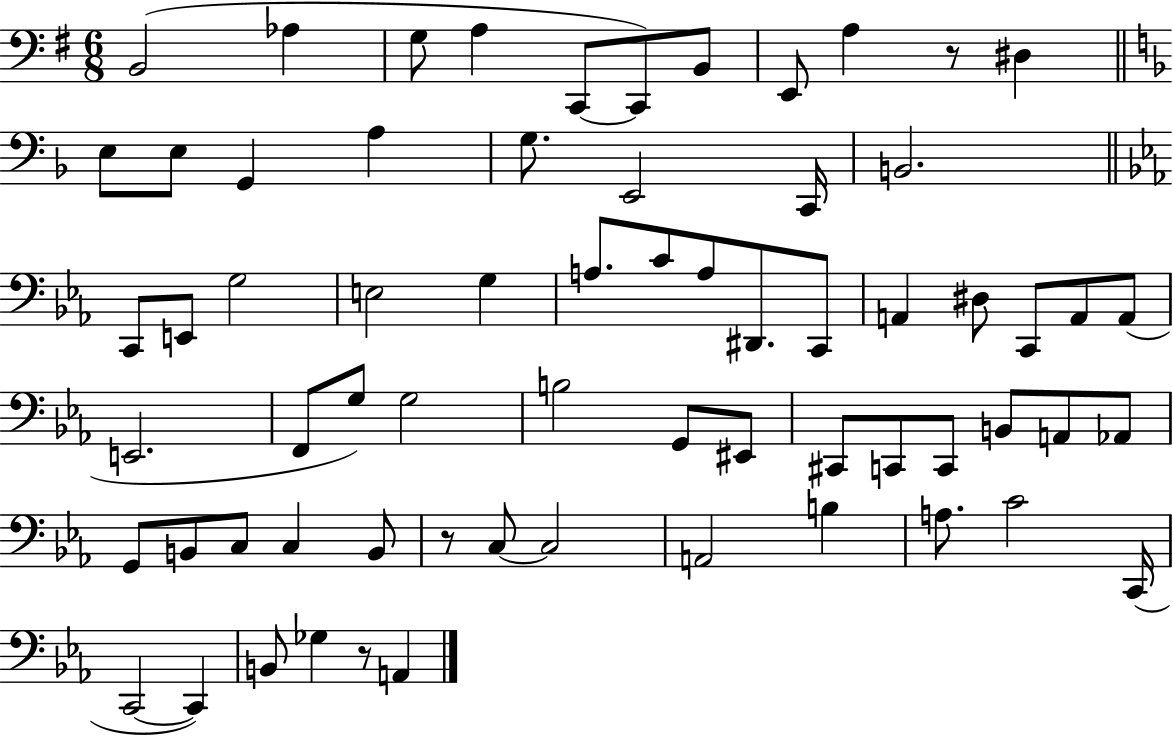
B2/h Ab3/q G3/e A3/q C2/e C2/e B2/e E2/e A3/q R/e D#3/q E3/e E3/e G2/q A3/q G3/e. E2/h C2/s B2/h. C2/e E2/e G3/h E3/h G3/q A3/e. C4/e A3/e D#2/e. C2/e A2/q D#3/e C2/e A2/e A2/e E2/h. F2/e G3/e G3/h B3/h G2/e E#2/e C#2/e C2/e C2/e B2/e A2/e Ab2/e G2/e B2/e C3/e C3/q B2/e R/e C3/e C3/h A2/h B3/q A3/e. C4/h C2/s C2/h C2/q B2/e Gb3/q R/e A2/q